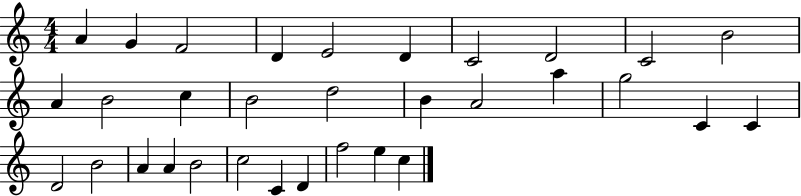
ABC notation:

X:1
T:
M:4/4
L:1/8
K:C
A2 G2 F4 | D2 E4 D2 | C4 D4 | C4 B4 |
A2 B4 c2 | B4 d4 | B2 A4 a2 | g4 C2 C2 |
D4 B4 | A2 A2 B4 | c4 C2 D2 | f4 e2 c2 |]